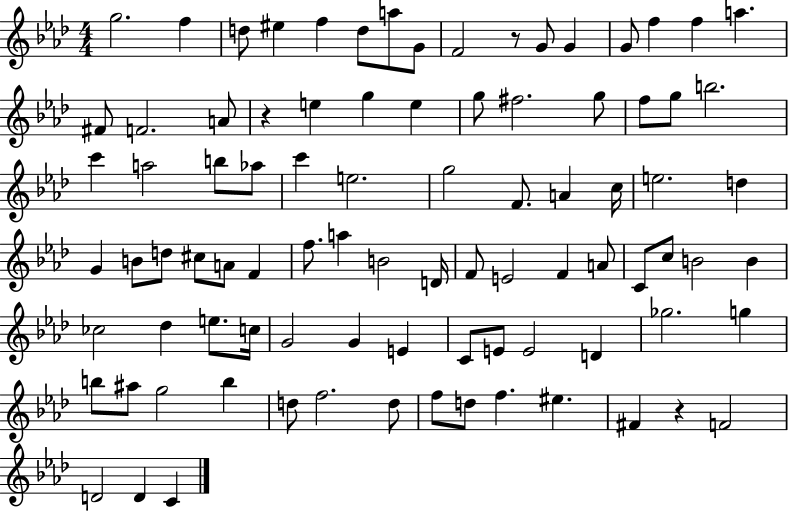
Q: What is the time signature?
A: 4/4